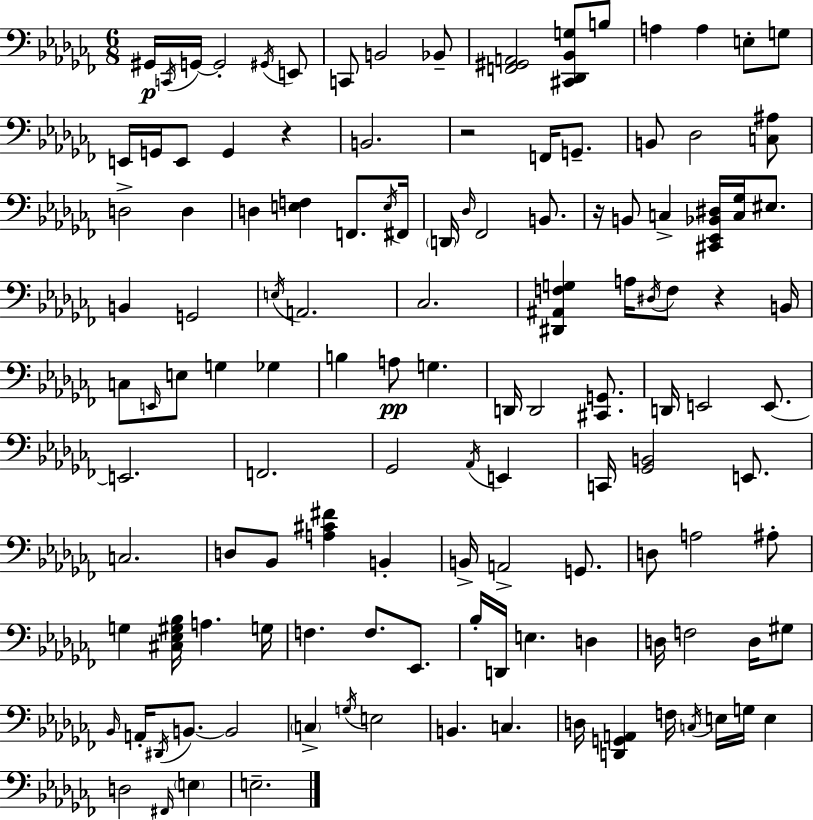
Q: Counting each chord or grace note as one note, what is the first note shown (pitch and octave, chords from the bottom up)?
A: G#2